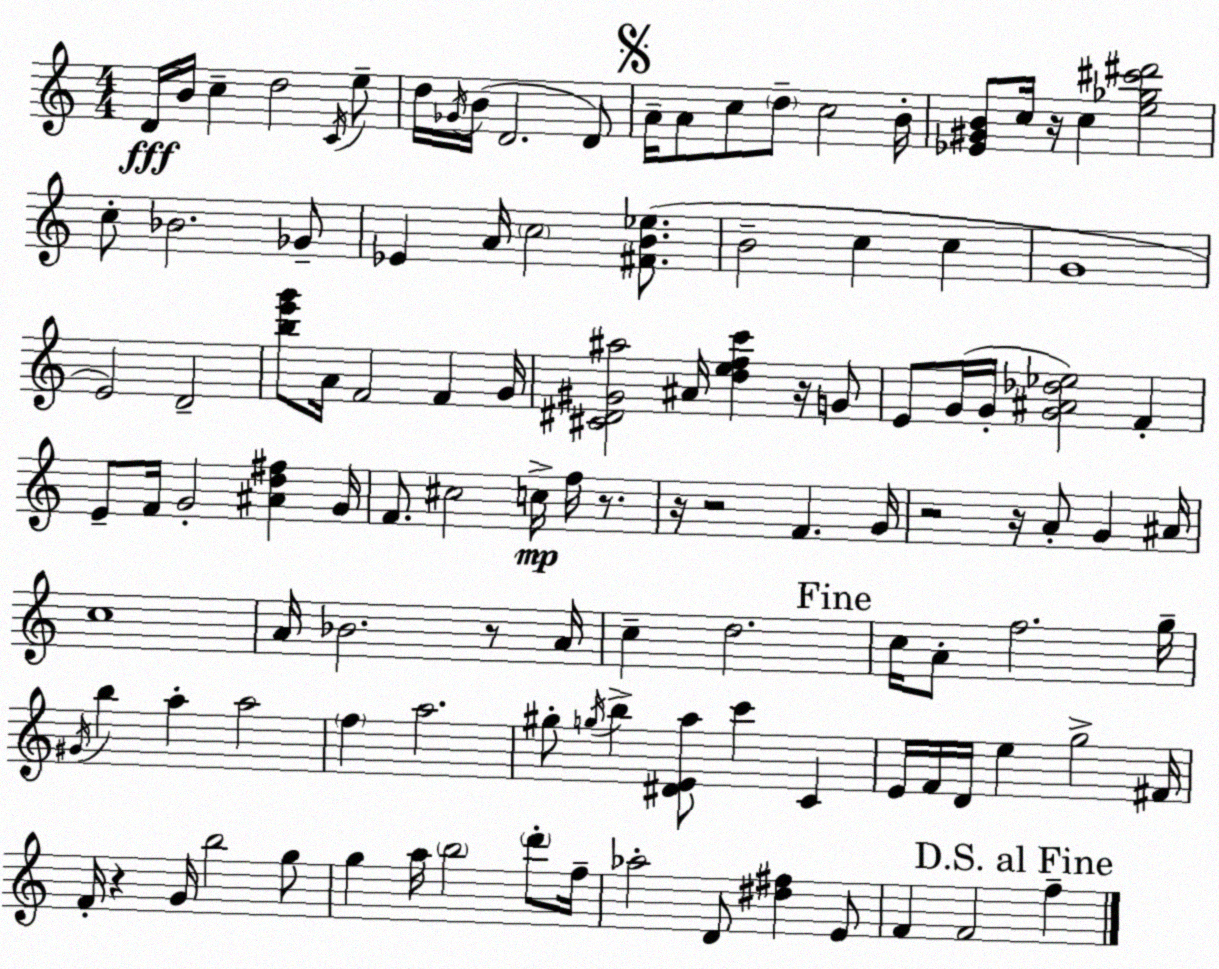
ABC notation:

X:1
T:
M:4/4
L:1/8
K:Am
!fff!D/2 B/2 !tenuto!c2 d4 {/C/2} !tenuto!e | d/2 {/_G/2} (B/2 D6 D) !segno!| !tenuto!A/2 A c !tenuto!d c4 .B/2 | [_E^GB] c/2 z/2 c2 [=e_g^c'^d']4 |
.c _B6 !tenuto!_G | _E2 A/2 c4 ([^FB_e]3/2 | !tenuto!B4 c2 c2 | G8 |
E4) !tenuto!D4 | [be'g'] A/2 F4 F2 G/2 | [^C^D^G^a]4 ^A/2 [=def=c']2 z/2 =G | E (G/2 .G/2 [G^A_d_e]4) .F2 |
!tenuto!E F/2 .G4 [^Ad^f]2 G/2 | F3/2 ^c4 !mp!!accent!=c/2 f/2 z3/2 | z/2 z4 F3 G/2 | z4 z/2 .A G2 ^A/2 |
c8 | A/2 _B6 z A/2 | !tenuto!c2 d6 "^Fine"| c/2 .A f6 !tenuto!g/2 |
{/^G/2} b2 .a2 a4 | f2 a6 | .^g {/=g/2} !accent!b2 [^DEa] c'2 C2 | E/2 F/2 D/2 e2 !accent!g4 ^F/2 |
.F/2 z2 G/2 b4 g | g2 a/2 b4 .d' !tenuto!f/2 | ._a4 D [^d^f]2 E | F2 F4 !tenuto!f2 "^D.S. al Fine"|]